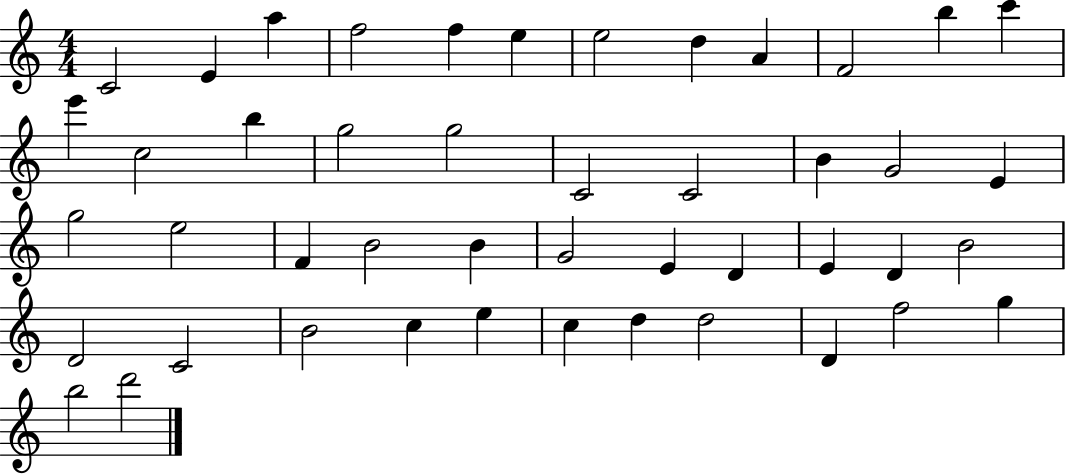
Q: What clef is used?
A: treble